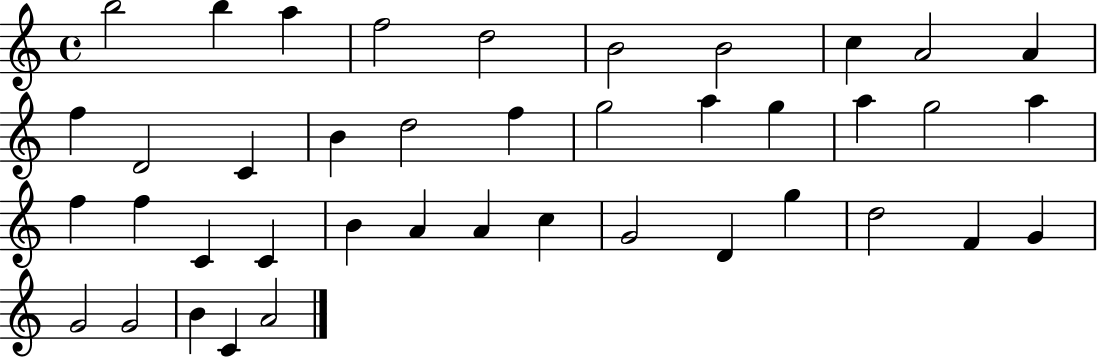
{
  \clef treble
  \time 4/4
  \defaultTimeSignature
  \key c \major
  b''2 b''4 a''4 | f''2 d''2 | b'2 b'2 | c''4 a'2 a'4 | \break f''4 d'2 c'4 | b'4 d''2 f''4 | g''2 a''4 g''4 | a''4 g''2 a''4 | \break f''4 f''4 c'4 c'4 | b'4 a'4 a'4 c''4 | g'2 d'4 g''4 | d''2 f'4 g'4 | \break g'2 g'2 | b'4 c'4 a'2 | \bar "|."
}